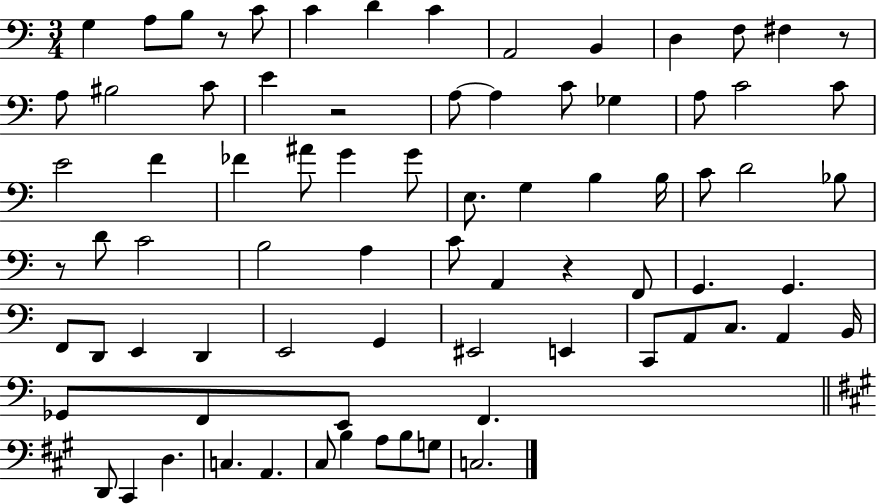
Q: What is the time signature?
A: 3/4